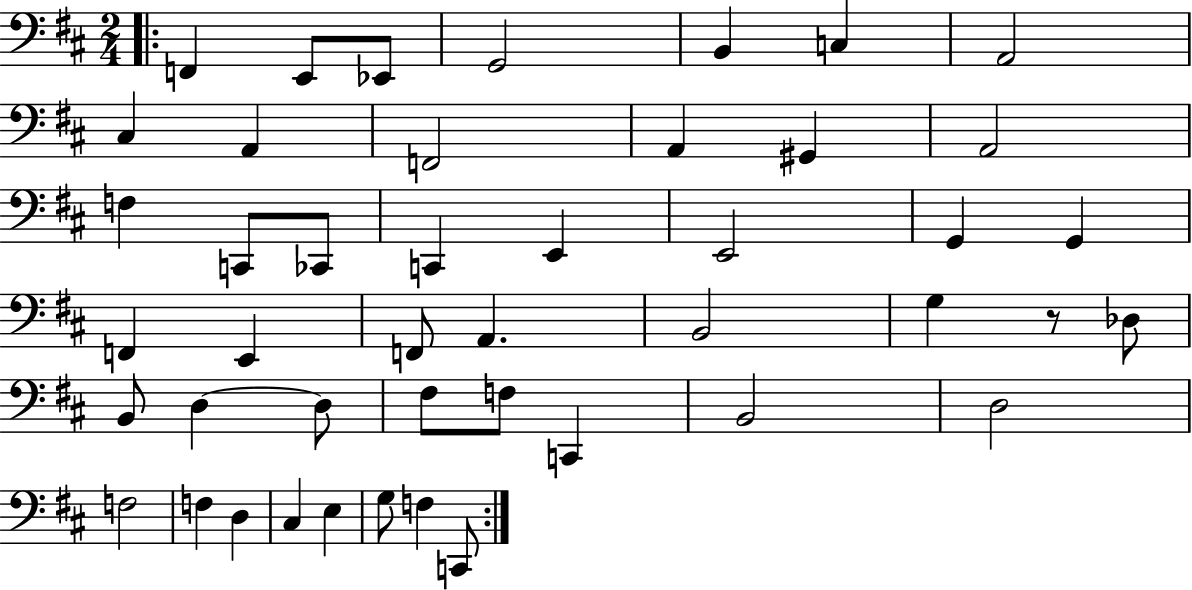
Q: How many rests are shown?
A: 1